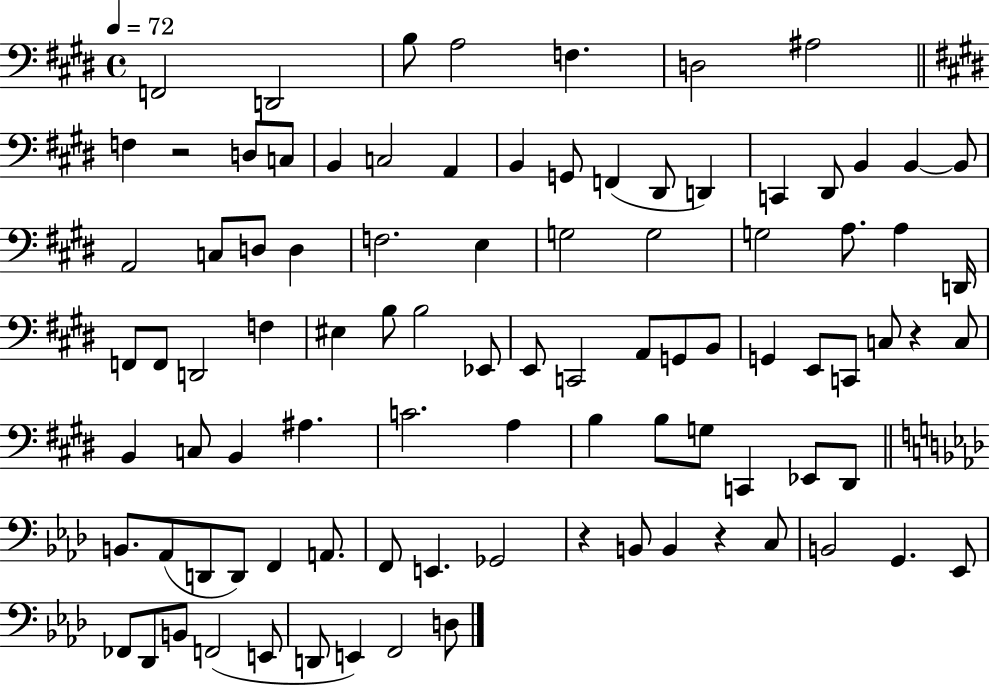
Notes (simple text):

F2/h D2/h B3/e A3/h F3/q. D3/h A#3/h F3/q R/h D3/e C3/e B2/q C3/h A2/q B2/q G2/e F2/q D#2/e D2/q C2/q D#2/e B2/q B2/q B2/e A2/h C3/e D3/e D3/q F3/h. E3/q G3/h G3/h G3/h A3/e. A3/q D2/s F2/e F2/e D2/h F3/q E#3/q B3/e B3/h Eb2/e E2/e C2/h A2/e G2/e B2/e G2/q E2/e C2/e C3/e R/q C3/e B2/q C3/e B2/q A#3/q. C4/h. A3/q B3/q B3/e G3/e C2/q Eb2/e D#2/e B2/e. Ab2/e D2/e D2/e F2/q A2/e. F2/e E2/q. Gb2/h R/q B2/e B2/q R/q C3/e B2/h G2/q. Eb2/e Fb2/e Db2/e B2/e F2/h E2/e D2/e E2/q F2/h D3/e